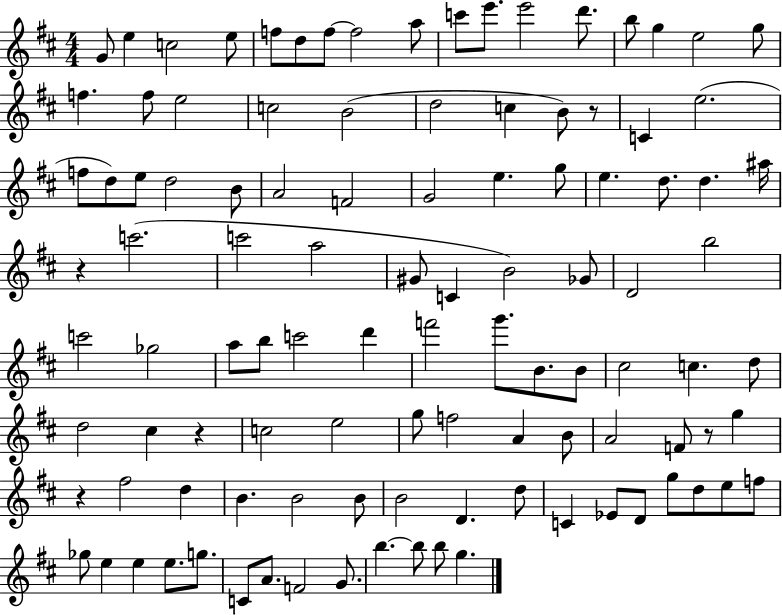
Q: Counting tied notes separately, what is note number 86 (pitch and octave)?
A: G5